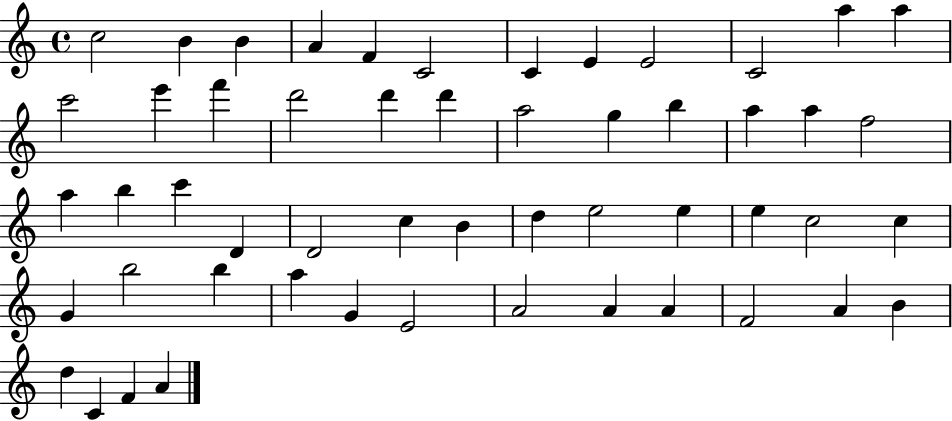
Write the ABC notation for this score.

X:1
T:
M:C
L:1/8
K:C
c4 B2 B2 | A2 F2 C4 | C2 E2 E4 | C4 a2 a2 |
c'4 e'2 f'2 | d'4 d'2 d'2 | a4 g2 b2 | a2 a2 f4 |
a2 b2 c'2 D2 | D4 c2 B2 | d2 e4 e2 | e2 c4 c2 |
G2 b4 b2 | a2 G2 E4 | A4 A2 A2 | F4 A2 B2 |
d2 C2 F2 A2 |]